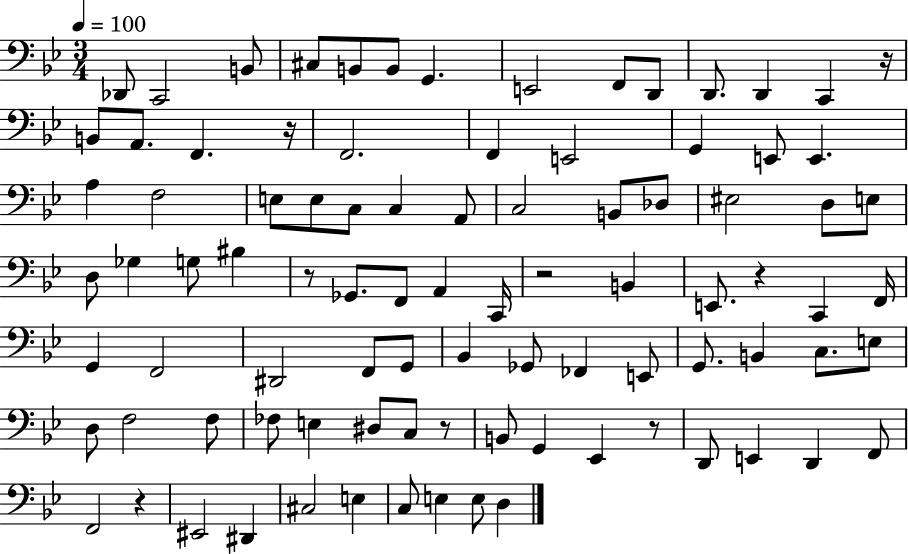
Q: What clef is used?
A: bass